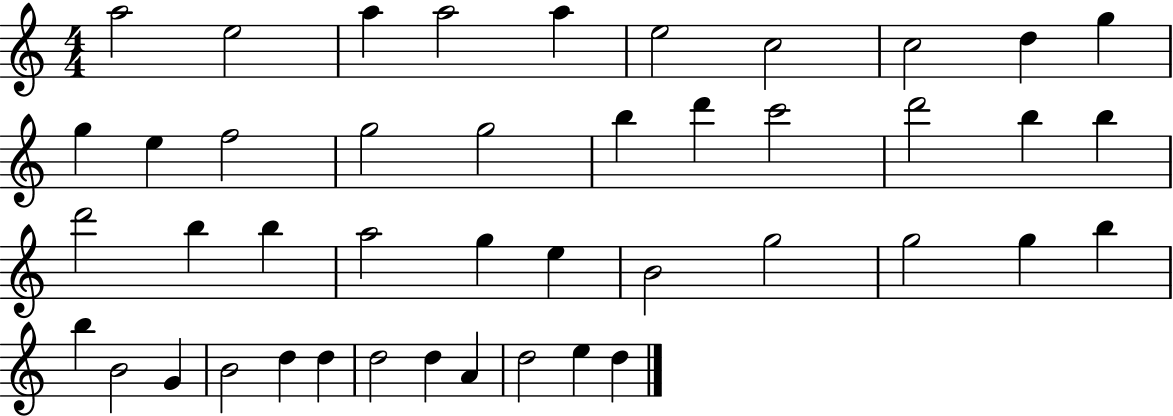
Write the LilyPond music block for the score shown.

{
  \clef treble
  \numericTimeSignature
  \time 4/4
  \key c \major
  a''2 e''2 | a''4 a''2 a''4 | e''2 c''2 | c''2 d''4 g''4 | \break g''4 e''4 f''2 | g''2 g''2 | b''4 d'''4 c'''2 | d'''2 b''4 b''4 | \break d'''2 b''4 b''4 | a''2 g''4 e''4 | b'2 g''2 | g''2 g''4 b''4 | \break b''4 b'2 g'4 | b'2 d''4 d''4 | d''2 d''4 a'4 | d''2 e''4 d''4 | \break \bar "|."
}